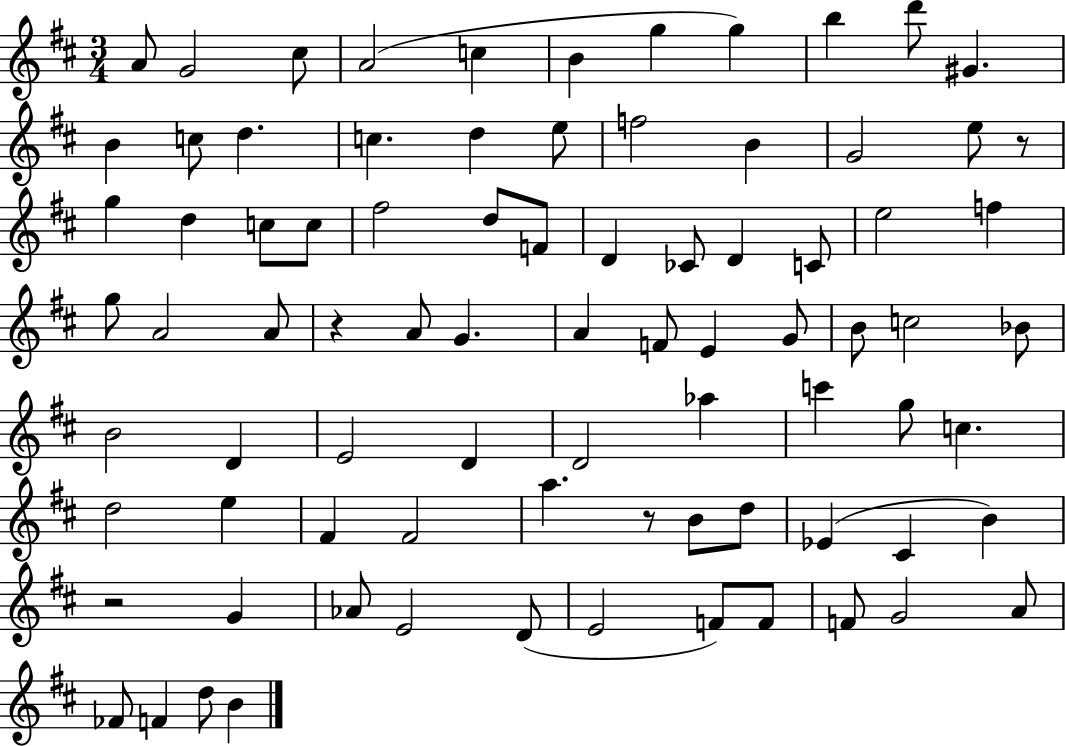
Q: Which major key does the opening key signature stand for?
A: D major